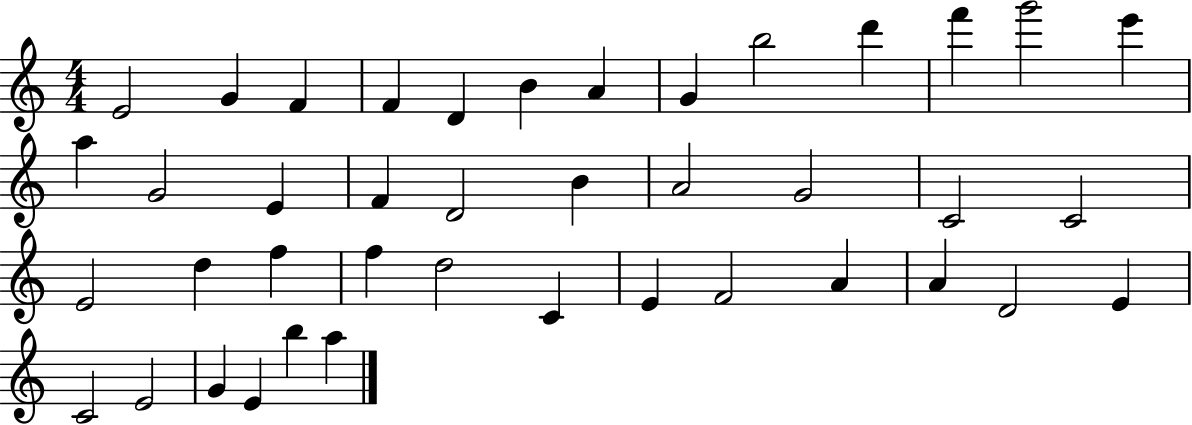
{
  \clef treble
  \numericTimeSignature
  \time 4/4
  \key c \major
  e'2 g'4 f'4 | f'4 d'4 b'4 a'4 | g'4 b''2 d'''4 | f'''4 g'''2 e'''4 | \break a''4 g'2 e'4 | f'4 d'2 b'4 | a'2 g'2 | c'2 c'2 | \break e'2 d''4 f''4 | f''4 d''2 c'4 | e'4 f'2 a'4 | a'4 d'2 e'4 | \break c'2 e'2 | g'4 e'4 b''4 a''4 | \bar "|."
}